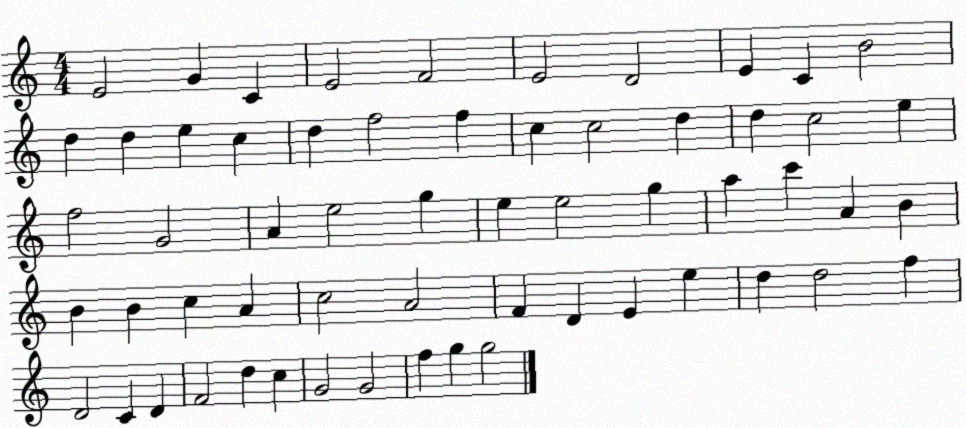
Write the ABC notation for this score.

X:1
T:
M:4/4
L:1/8
K:C
E4 G2 C2 | E4 F4 | E4 D4 | E2 C2 B4 |
d2 d2 e2 c2 | d2 f4 f2 | c2 c4 d2 | d2 c4 e2 |
f4 G4 | A2 e4 g2 | e2 e4 g2 | a2 c'2 A2 B2 |
B2 B2 c2 A2 | c4 A4 | F2 D2 E2 e2 | d2 d4 f2 |
D4 C2 D2 | F4 d2 c2 | G4 G4 | f2 g2 g4 |]